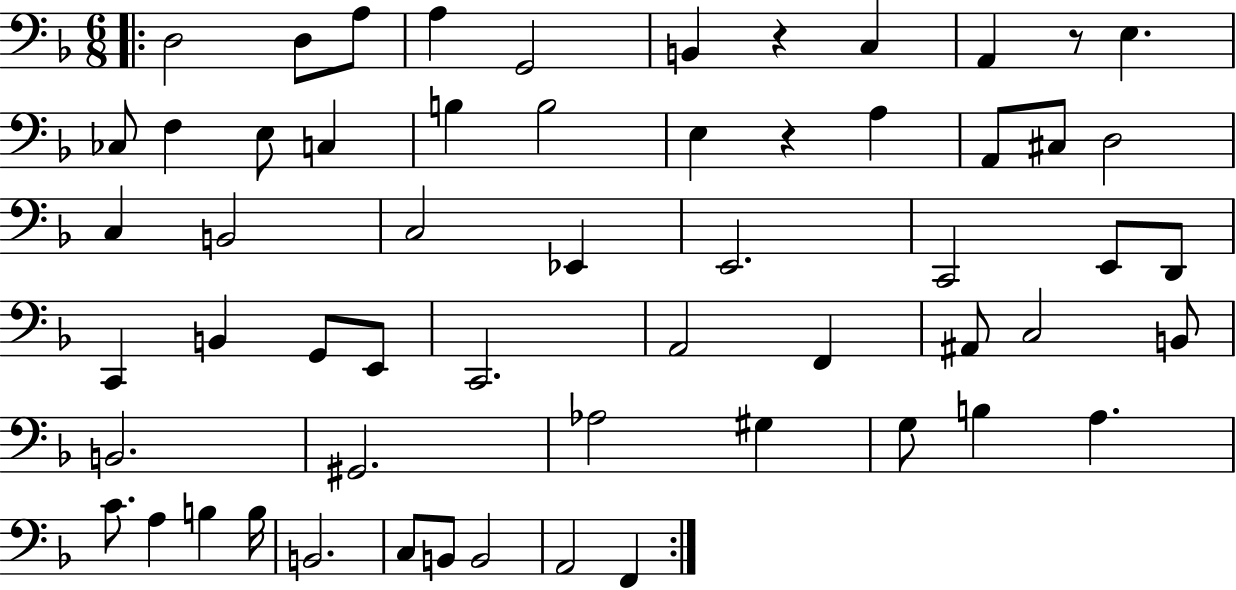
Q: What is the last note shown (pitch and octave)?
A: F2